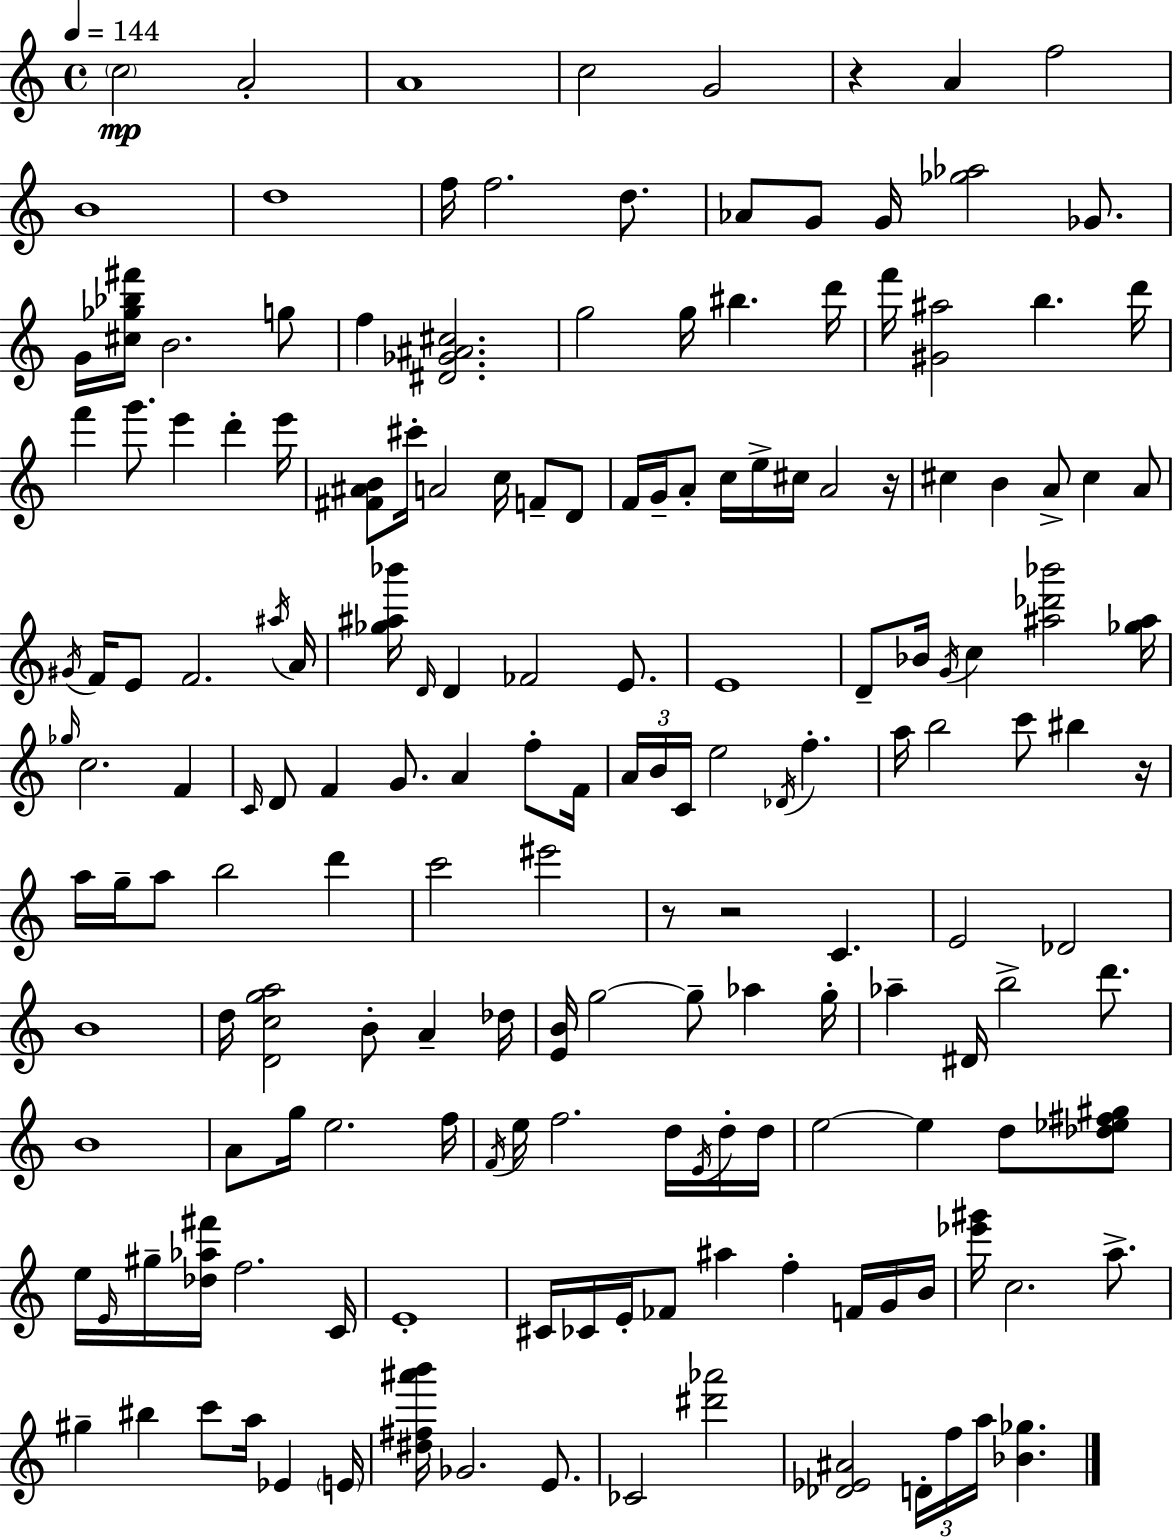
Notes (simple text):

C5/h A4/h A4/w C5/h G4/h R/q A4/q F5/h B4/w D5/w F5/s F5/h. D5/e. Ab4/e G4/e G4/s [Gb5,Ab5]/h Gb4/e. G4/s [C#5,Gb5,Bb5,F#6]/s B4/h. G5/e F5/q [D#4,Gb4,A#4,C#5]/h. G5/h G5/s B#5/q. D6/s F6/s [G#4,A#5]/h B5/q. D6/s F6/q G6/e. E6/q D6/q E6/s [F#4,A#4,B4]/e C#6/s A4/h C5/s F4/e D4/e F4/s G4/s A4/e C5/s E5/s C#5/s A4/h R/s C#5/q B4/q A4/e C#5/q A4/e {G#4/s} F4/s E4/e F4/h. {A#5/s} A4/s [Gb5,A#5,Bb6]/s {D4/s} D4/q Fb4/h E4/e. E4/w D4/e Bb4/s {G4/s} C5/q [A#5,Db6,Bb6]/h [Gb5,A#5]/s {Gb5/s} C5/h. F4/q {C4/s} D4/e F4/q G4/e. A4/q F5/e F4/s 3(A4/s B4/s C4/s) E5/h {Db4/s} F5/q. A5/s B5/h C6/e B#5/q R/s A5/s G5/s A5/e B5/h D6/q C6/h E#6/h R/e R/h C4/q. E4/h Db4/h B4/w D5/s [D4,C5,G5,A5]/h B4/e A4/q Db5/s [E4,B4]/s G5/h G5/e Ab5/q G5/s Ab5/q D#4/s B5/h D6/e. B4/w A4/e G5/s E5/h. F5/s {F4/s} E5/s F5/h. D5/s {E4/s} D5/s D5/s E5/h E5/q D5/e [Db5,Eb5,F#5,G#5]/e E5/s {E4/s} G#5/s [Db5,Ab5,F#6]/s F5/h. C4/s E4/w C#4/s Cb4/s E4/s Fb4/e A#5/q F5/q F4/s G4/s B4/s [Eb6,G#6]/s C5/h. A5/e. G#5/q B#5/q C6/e A5/s Eb4/q E4/s [D#5,F#5,A#6,B6]/s Gb4/h. E4/e. Cb4/h [D#6,Ab6]/h [Db4,Eb4,A#4]/h 3(D4/s F5/s A5/s) [Bb4,Gb5]/q.